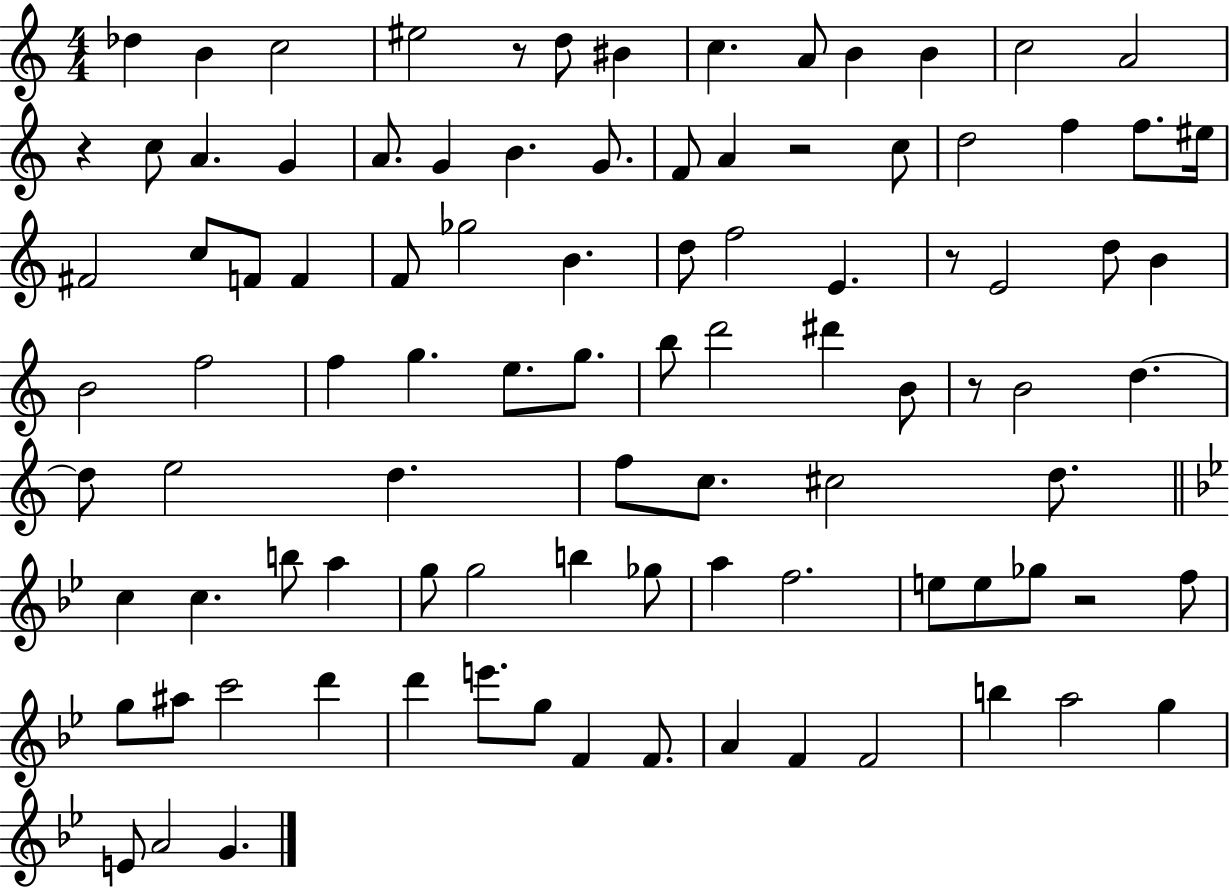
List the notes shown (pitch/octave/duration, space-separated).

Db5/q B4/q C5/h E#5/h R/e D5/e B#4/q C5/q. A4/e B4/q B4/q C5/h A4/h R/q C5/e A4/q. G4/q A4/e. G4/q B4/q. G4/e. F4/e A4/q R/h C5/e D5/h F5/q F5/e. E#5/s F#4/h C5/e F4/e F4/q F4/e Gb5/h B4/q. D5/e F5/h E4/q. R/e E4/h D5/e B4/q B4/h F5/h F5/q G5/q. E5/e. G5/e. B5/e D6/h D#6/q B4/e R/e B4/h D5/q. D5/e E5/h D5/q. F5/e C5/e. C#5/h D5/e. C5/q C5/q. B5/e A5/q G5/e G5/h B5/q Gb5/e A5/q F5/h. E5/e E5/e Gb5/e R/h F5/e G5/e A#5/e C6/h D6/q D6/q E6/e. G5/e F4/q F4/e. A4/q F4/q F4/h B5/q A5/h G5/q E4/e A4/h G4/q.